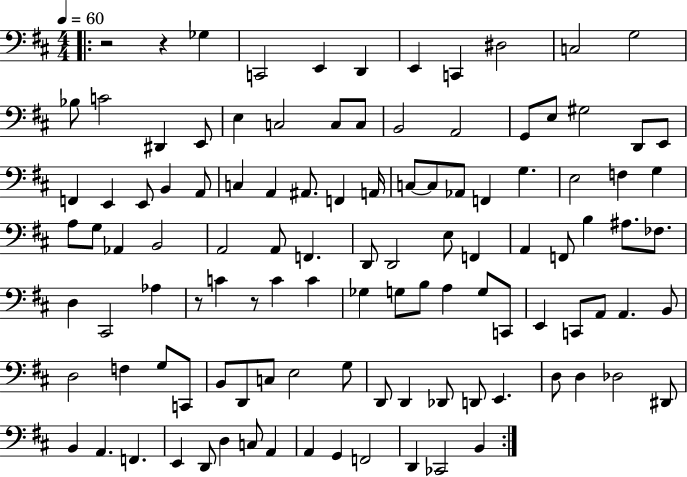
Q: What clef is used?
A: bass